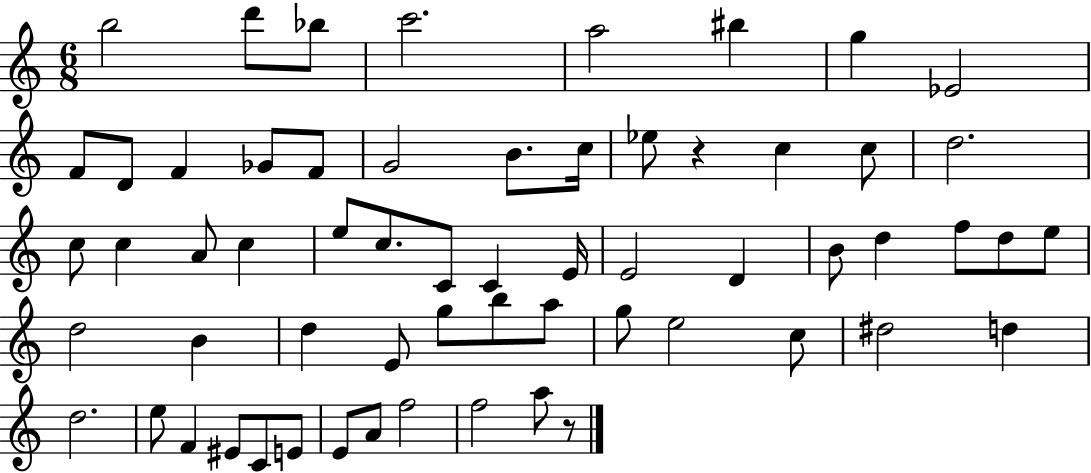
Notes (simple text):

B5/h D6/e Bb5/e C6/h. A5/h B#5/q G5/q Eb4/h F4/e D4/e F4/q Gb4/e F4/e G4/h B4/e. C5/s Eb5/e R/q C5/q C5/e D5/h. C5/e C5/q A4/e C5/q E5/e C5/e. C4/e C4/q E4/s E4/h D4/q B4/e D5/q F5/e D5/e E5/e D5/h B4/q D5/q E4/e G5/e B5/e A5/e G5/e E5/h C5/e D#5/h D5/q D5/h. E5/e F4/q E#4/e C4/e E4/e E4/e A4/e F5/h F5/h A5/e R/e